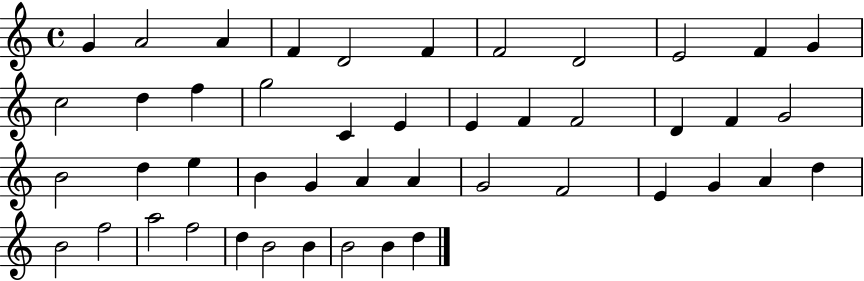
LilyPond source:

{
  \clef treble
  \time 4/4
  \defaultTimeSignature
  \key c \major
  g'4 a'2 a'4 | f'4 d'2 f'4 | f'2 d'2 | e'2 f'4 g'4 | \break c''2 d''4 f''4 | g''2 c'4 e'4 | e'4 f'4 f'2 | d'4 f'4 g'2 | \break b'2 d''4 e''4 | b'4 g'4 a'4 a'4 | g'2 f'2 | e'4 g'4 a'4 d''4 | \break b'2 f''2 | a''2 f''2 | d''4 b'2 b'4 | b'2 b'4 d''4 | \break \bar "|."
}